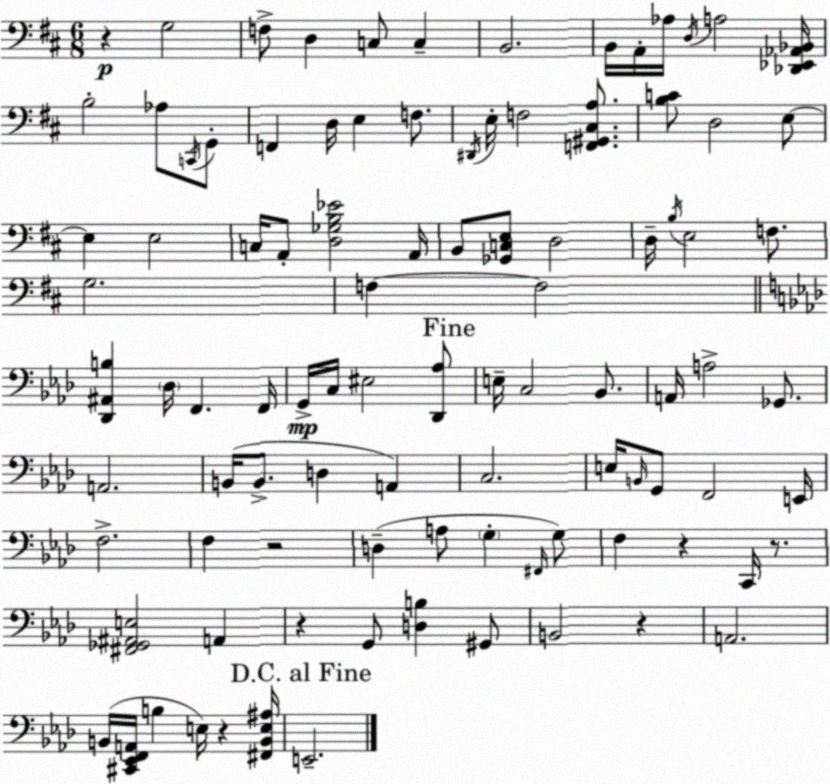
X:1
T:
M:6/8
L:1/8
K:D clef=bass
!p!z2 G,4 | !accent!=F, D,2 =C, !tenuto!=C,2 | B,,6 | B,,/2 .A,,/2 _A,/2 {/D,/2} =A,4 [_D,,_E,,_A,,_B,,]/2 |
.B,4 _A, {/=C,,/2} .G,, | =F,,2 D,/2 E,2 =F,3/2 | {/^D,,/2} .E,/2 =F,4 [=F,,^G,,C,A,]3/2 | [B,=C] D,4 E,- |
E,2 E,4 | =C,/2 .A,, [D,_G,B,_E]4 A,,/2 | B,, [_G,,=C,E,] D,4 | !tenuto!D,/2 {/B,/2} E,4 =F,3/2 |
G,6 | =F,2- =F,4 ||
K:Ab clef=bass
[D,,^A,,=B,]2 D,/2 F,,3 F,,/2 | !mp!!accent!G,,/2 C,/2 ^E,4 [D,,A,] "^Fine"| !tenuto!=E,/2 C,4 B,,3/2 | =A,,/2 !accent!=A,4 _G,,3/2 |
=A,,6 | (=B,,/2 !accent!=B,,3/2 =D,2 =A,,2) | C,6 | =E,/2 {=B,,/2} G,, F,,4 =E,,/2 |
!accent!F,6 | F,2 z4 | (!tenuto!=D,2 =A, .G,2 {^F,,/2} G,) | F,2 z2 C,,/2 z3/2 |
[^F,,_G,,^A,,=E,]4 =A,,2 | z2 G,, [=D,=B,]2 ^G,, | =B,,4 z2 | =A,,6 |
(=B,,/2 [^C,,E,,F,,=A,,]/2 =B,2 =E,/2) z2 [^F,,=B,,=E,^A,]/2 | !tenuto!=E,,6 "^D.C. al Fine"|]